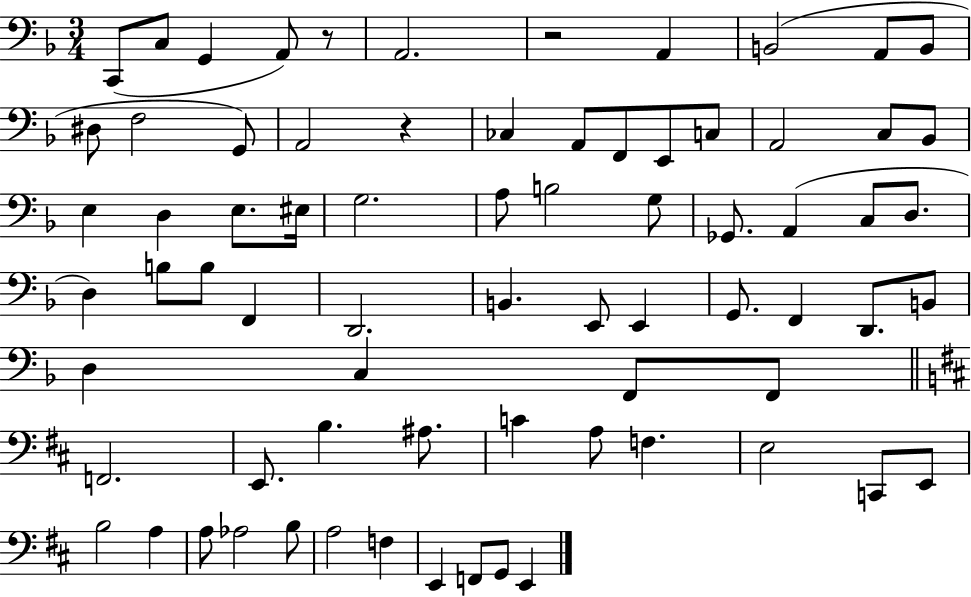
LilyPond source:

{
  \clef bass
  \numericTimeSignature
  \time 3/4
  \key f \major
  c,8( c8 g,4 a,8) r8 | a,2. | r2 a,4 | b,2( a,8 b,8 | \break dis8 f2 g,8) | a,2 r4 | ces4 a,8 f,8 e,8 c8 | a,2 c8 bes,8 | \break e4 d4 e8. eis16 | g2. | a8 b2 g8 | ges,8. a,4( c8 d8. | \break d4) b8 b8 f,4 | d,2. | b,4. e,8 e,4 | g,8. f,4 d,8. b,8 | \break d4 c4 f,8 f,8 | \bar "||" \break \key d \major f,2. | e,8. b4. ais8. | c'4 a8 f4. | e2 c,8 e,8 | \break b2 a4 | a8 aes2 b8 | a2 f4 | e,4 f,8 g,8 e,4 | \break \bar "|."
}